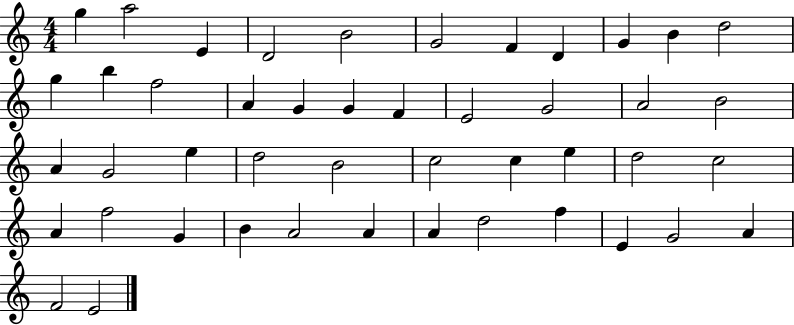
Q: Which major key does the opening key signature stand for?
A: C major